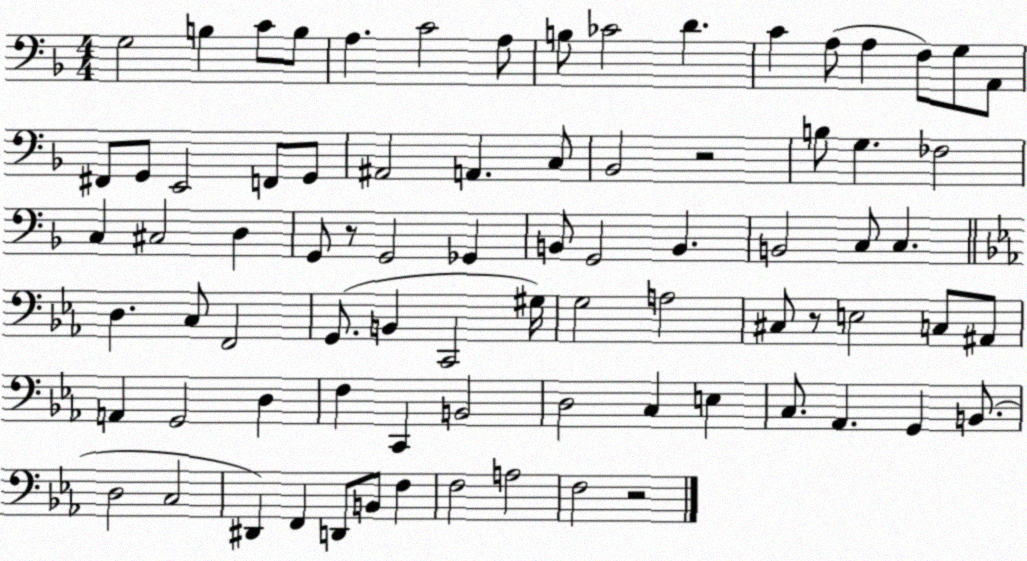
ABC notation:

X:1
T:
M:4/4
L:1/8
K:F clef=bass
G,4 =B,2 C =B, | A,3 C4 A, | =B, _C4 D3 | C2 (A, A,2 F,) G, A,, |
^F,, G,, E,,4 =F,, G,, | ^A,,4 =A,,3 C, | B,,4 z4 | =B, G,3 _F,4 |
C,2 ^C,4 D,2 | G,, z G,,4 _G,,2 | =B,, G,,4 =B,,3 | =B,,4 C, C,3 ||
K:Eb clef=bass
D,3 C, F,,4 | (G,,3/2 =B,,2 C,,4 ^G,/2) | G,4 =A,4 | ^C, z =E,4 =C, ^A,, |
=A,,2 G,,4 D,2 | F,2 C,,2 =B,,4 | D,4 C,2 =E,2 | C,3/2 A,,3 G,,2 (=B,,3/2 |
D,4 C,4 | ^D,,2) F,,2 =D,, =B,, F,2 | F,4 =A,4 | F,4 z4 |]